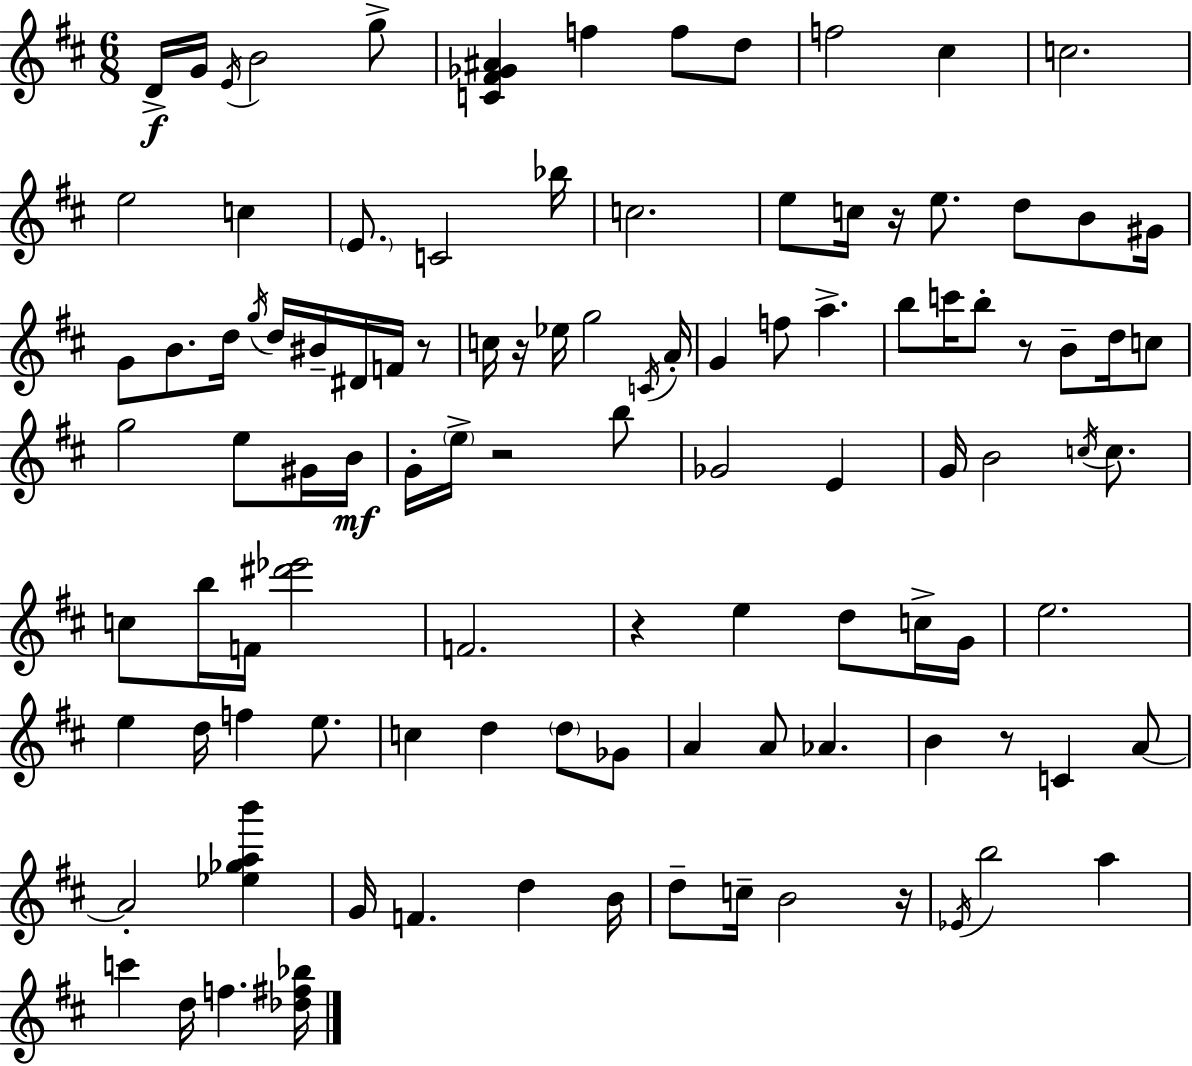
D4/s G4/s {E4/s} B4/h G5/e [C4,F#4,Gb4,A#4]/q F5/q F5/e D5/e F5/h C#5/q C5/h. E5/h C5/q E4/e. C4/h Bb5/s C5/h. E5/e C5/s R/s E5/e. D5/e B4/e G#4/s G4/e B4/e. D5/s {G5/s} D5/s B#4/s D#4/s F4/s R/e C5/s R/s Eb5/s G5/h {C4/s} A4/s G4/q F5/e A5/q. B5/e C6/s B5/e R/e B4/e D5/s C5/e G5/h E5/e G#4/s B4/s G4/s E5/s R/h B5/e Gb4/h E4/q G4/s B4/h {C5/s} C5/e. C5/e B5/s F4/s [D#6,Eb6]/h F4/h. R/q E5/q D5/e C5/s G4/s E5/h. E5/q D5/s F5/q E5/e. C5/q D5/q D5/e Gb4/e A4/q A4/e Ab4/q. B4/q R/e C4/q A4/e A4/h [Eb5,Gb5,A5,B6]/q G4/s F4/q. D5/q B4/s D5/e C5/s B4/h R/s {Eb4/s} B5/h A5/q C6/q D5/s F5/q. [Db5,F#5,Bb5]/s